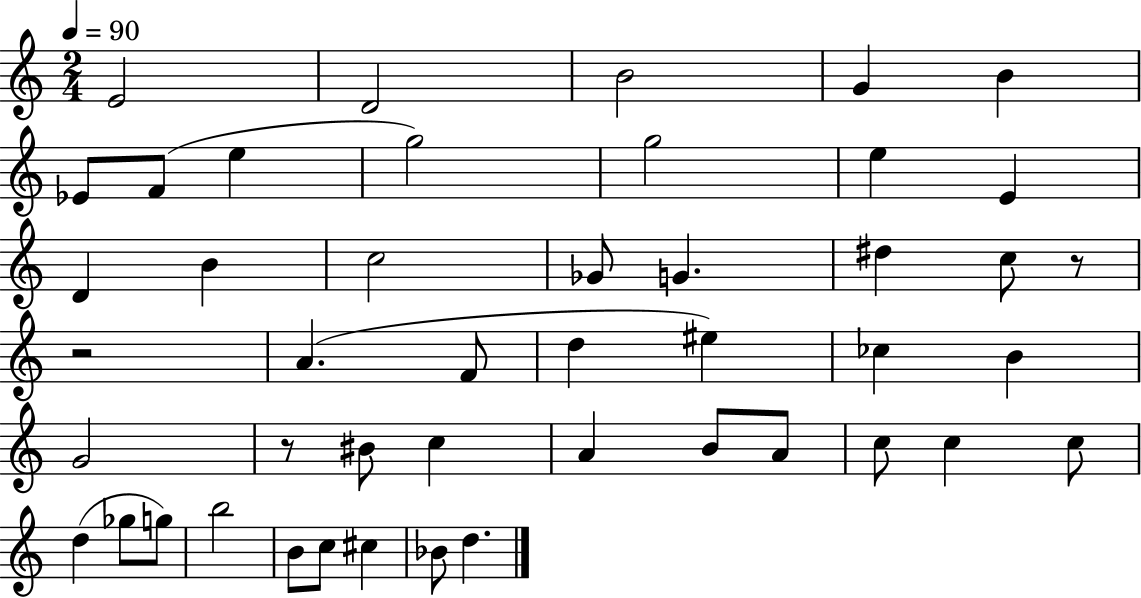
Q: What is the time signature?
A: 2/4